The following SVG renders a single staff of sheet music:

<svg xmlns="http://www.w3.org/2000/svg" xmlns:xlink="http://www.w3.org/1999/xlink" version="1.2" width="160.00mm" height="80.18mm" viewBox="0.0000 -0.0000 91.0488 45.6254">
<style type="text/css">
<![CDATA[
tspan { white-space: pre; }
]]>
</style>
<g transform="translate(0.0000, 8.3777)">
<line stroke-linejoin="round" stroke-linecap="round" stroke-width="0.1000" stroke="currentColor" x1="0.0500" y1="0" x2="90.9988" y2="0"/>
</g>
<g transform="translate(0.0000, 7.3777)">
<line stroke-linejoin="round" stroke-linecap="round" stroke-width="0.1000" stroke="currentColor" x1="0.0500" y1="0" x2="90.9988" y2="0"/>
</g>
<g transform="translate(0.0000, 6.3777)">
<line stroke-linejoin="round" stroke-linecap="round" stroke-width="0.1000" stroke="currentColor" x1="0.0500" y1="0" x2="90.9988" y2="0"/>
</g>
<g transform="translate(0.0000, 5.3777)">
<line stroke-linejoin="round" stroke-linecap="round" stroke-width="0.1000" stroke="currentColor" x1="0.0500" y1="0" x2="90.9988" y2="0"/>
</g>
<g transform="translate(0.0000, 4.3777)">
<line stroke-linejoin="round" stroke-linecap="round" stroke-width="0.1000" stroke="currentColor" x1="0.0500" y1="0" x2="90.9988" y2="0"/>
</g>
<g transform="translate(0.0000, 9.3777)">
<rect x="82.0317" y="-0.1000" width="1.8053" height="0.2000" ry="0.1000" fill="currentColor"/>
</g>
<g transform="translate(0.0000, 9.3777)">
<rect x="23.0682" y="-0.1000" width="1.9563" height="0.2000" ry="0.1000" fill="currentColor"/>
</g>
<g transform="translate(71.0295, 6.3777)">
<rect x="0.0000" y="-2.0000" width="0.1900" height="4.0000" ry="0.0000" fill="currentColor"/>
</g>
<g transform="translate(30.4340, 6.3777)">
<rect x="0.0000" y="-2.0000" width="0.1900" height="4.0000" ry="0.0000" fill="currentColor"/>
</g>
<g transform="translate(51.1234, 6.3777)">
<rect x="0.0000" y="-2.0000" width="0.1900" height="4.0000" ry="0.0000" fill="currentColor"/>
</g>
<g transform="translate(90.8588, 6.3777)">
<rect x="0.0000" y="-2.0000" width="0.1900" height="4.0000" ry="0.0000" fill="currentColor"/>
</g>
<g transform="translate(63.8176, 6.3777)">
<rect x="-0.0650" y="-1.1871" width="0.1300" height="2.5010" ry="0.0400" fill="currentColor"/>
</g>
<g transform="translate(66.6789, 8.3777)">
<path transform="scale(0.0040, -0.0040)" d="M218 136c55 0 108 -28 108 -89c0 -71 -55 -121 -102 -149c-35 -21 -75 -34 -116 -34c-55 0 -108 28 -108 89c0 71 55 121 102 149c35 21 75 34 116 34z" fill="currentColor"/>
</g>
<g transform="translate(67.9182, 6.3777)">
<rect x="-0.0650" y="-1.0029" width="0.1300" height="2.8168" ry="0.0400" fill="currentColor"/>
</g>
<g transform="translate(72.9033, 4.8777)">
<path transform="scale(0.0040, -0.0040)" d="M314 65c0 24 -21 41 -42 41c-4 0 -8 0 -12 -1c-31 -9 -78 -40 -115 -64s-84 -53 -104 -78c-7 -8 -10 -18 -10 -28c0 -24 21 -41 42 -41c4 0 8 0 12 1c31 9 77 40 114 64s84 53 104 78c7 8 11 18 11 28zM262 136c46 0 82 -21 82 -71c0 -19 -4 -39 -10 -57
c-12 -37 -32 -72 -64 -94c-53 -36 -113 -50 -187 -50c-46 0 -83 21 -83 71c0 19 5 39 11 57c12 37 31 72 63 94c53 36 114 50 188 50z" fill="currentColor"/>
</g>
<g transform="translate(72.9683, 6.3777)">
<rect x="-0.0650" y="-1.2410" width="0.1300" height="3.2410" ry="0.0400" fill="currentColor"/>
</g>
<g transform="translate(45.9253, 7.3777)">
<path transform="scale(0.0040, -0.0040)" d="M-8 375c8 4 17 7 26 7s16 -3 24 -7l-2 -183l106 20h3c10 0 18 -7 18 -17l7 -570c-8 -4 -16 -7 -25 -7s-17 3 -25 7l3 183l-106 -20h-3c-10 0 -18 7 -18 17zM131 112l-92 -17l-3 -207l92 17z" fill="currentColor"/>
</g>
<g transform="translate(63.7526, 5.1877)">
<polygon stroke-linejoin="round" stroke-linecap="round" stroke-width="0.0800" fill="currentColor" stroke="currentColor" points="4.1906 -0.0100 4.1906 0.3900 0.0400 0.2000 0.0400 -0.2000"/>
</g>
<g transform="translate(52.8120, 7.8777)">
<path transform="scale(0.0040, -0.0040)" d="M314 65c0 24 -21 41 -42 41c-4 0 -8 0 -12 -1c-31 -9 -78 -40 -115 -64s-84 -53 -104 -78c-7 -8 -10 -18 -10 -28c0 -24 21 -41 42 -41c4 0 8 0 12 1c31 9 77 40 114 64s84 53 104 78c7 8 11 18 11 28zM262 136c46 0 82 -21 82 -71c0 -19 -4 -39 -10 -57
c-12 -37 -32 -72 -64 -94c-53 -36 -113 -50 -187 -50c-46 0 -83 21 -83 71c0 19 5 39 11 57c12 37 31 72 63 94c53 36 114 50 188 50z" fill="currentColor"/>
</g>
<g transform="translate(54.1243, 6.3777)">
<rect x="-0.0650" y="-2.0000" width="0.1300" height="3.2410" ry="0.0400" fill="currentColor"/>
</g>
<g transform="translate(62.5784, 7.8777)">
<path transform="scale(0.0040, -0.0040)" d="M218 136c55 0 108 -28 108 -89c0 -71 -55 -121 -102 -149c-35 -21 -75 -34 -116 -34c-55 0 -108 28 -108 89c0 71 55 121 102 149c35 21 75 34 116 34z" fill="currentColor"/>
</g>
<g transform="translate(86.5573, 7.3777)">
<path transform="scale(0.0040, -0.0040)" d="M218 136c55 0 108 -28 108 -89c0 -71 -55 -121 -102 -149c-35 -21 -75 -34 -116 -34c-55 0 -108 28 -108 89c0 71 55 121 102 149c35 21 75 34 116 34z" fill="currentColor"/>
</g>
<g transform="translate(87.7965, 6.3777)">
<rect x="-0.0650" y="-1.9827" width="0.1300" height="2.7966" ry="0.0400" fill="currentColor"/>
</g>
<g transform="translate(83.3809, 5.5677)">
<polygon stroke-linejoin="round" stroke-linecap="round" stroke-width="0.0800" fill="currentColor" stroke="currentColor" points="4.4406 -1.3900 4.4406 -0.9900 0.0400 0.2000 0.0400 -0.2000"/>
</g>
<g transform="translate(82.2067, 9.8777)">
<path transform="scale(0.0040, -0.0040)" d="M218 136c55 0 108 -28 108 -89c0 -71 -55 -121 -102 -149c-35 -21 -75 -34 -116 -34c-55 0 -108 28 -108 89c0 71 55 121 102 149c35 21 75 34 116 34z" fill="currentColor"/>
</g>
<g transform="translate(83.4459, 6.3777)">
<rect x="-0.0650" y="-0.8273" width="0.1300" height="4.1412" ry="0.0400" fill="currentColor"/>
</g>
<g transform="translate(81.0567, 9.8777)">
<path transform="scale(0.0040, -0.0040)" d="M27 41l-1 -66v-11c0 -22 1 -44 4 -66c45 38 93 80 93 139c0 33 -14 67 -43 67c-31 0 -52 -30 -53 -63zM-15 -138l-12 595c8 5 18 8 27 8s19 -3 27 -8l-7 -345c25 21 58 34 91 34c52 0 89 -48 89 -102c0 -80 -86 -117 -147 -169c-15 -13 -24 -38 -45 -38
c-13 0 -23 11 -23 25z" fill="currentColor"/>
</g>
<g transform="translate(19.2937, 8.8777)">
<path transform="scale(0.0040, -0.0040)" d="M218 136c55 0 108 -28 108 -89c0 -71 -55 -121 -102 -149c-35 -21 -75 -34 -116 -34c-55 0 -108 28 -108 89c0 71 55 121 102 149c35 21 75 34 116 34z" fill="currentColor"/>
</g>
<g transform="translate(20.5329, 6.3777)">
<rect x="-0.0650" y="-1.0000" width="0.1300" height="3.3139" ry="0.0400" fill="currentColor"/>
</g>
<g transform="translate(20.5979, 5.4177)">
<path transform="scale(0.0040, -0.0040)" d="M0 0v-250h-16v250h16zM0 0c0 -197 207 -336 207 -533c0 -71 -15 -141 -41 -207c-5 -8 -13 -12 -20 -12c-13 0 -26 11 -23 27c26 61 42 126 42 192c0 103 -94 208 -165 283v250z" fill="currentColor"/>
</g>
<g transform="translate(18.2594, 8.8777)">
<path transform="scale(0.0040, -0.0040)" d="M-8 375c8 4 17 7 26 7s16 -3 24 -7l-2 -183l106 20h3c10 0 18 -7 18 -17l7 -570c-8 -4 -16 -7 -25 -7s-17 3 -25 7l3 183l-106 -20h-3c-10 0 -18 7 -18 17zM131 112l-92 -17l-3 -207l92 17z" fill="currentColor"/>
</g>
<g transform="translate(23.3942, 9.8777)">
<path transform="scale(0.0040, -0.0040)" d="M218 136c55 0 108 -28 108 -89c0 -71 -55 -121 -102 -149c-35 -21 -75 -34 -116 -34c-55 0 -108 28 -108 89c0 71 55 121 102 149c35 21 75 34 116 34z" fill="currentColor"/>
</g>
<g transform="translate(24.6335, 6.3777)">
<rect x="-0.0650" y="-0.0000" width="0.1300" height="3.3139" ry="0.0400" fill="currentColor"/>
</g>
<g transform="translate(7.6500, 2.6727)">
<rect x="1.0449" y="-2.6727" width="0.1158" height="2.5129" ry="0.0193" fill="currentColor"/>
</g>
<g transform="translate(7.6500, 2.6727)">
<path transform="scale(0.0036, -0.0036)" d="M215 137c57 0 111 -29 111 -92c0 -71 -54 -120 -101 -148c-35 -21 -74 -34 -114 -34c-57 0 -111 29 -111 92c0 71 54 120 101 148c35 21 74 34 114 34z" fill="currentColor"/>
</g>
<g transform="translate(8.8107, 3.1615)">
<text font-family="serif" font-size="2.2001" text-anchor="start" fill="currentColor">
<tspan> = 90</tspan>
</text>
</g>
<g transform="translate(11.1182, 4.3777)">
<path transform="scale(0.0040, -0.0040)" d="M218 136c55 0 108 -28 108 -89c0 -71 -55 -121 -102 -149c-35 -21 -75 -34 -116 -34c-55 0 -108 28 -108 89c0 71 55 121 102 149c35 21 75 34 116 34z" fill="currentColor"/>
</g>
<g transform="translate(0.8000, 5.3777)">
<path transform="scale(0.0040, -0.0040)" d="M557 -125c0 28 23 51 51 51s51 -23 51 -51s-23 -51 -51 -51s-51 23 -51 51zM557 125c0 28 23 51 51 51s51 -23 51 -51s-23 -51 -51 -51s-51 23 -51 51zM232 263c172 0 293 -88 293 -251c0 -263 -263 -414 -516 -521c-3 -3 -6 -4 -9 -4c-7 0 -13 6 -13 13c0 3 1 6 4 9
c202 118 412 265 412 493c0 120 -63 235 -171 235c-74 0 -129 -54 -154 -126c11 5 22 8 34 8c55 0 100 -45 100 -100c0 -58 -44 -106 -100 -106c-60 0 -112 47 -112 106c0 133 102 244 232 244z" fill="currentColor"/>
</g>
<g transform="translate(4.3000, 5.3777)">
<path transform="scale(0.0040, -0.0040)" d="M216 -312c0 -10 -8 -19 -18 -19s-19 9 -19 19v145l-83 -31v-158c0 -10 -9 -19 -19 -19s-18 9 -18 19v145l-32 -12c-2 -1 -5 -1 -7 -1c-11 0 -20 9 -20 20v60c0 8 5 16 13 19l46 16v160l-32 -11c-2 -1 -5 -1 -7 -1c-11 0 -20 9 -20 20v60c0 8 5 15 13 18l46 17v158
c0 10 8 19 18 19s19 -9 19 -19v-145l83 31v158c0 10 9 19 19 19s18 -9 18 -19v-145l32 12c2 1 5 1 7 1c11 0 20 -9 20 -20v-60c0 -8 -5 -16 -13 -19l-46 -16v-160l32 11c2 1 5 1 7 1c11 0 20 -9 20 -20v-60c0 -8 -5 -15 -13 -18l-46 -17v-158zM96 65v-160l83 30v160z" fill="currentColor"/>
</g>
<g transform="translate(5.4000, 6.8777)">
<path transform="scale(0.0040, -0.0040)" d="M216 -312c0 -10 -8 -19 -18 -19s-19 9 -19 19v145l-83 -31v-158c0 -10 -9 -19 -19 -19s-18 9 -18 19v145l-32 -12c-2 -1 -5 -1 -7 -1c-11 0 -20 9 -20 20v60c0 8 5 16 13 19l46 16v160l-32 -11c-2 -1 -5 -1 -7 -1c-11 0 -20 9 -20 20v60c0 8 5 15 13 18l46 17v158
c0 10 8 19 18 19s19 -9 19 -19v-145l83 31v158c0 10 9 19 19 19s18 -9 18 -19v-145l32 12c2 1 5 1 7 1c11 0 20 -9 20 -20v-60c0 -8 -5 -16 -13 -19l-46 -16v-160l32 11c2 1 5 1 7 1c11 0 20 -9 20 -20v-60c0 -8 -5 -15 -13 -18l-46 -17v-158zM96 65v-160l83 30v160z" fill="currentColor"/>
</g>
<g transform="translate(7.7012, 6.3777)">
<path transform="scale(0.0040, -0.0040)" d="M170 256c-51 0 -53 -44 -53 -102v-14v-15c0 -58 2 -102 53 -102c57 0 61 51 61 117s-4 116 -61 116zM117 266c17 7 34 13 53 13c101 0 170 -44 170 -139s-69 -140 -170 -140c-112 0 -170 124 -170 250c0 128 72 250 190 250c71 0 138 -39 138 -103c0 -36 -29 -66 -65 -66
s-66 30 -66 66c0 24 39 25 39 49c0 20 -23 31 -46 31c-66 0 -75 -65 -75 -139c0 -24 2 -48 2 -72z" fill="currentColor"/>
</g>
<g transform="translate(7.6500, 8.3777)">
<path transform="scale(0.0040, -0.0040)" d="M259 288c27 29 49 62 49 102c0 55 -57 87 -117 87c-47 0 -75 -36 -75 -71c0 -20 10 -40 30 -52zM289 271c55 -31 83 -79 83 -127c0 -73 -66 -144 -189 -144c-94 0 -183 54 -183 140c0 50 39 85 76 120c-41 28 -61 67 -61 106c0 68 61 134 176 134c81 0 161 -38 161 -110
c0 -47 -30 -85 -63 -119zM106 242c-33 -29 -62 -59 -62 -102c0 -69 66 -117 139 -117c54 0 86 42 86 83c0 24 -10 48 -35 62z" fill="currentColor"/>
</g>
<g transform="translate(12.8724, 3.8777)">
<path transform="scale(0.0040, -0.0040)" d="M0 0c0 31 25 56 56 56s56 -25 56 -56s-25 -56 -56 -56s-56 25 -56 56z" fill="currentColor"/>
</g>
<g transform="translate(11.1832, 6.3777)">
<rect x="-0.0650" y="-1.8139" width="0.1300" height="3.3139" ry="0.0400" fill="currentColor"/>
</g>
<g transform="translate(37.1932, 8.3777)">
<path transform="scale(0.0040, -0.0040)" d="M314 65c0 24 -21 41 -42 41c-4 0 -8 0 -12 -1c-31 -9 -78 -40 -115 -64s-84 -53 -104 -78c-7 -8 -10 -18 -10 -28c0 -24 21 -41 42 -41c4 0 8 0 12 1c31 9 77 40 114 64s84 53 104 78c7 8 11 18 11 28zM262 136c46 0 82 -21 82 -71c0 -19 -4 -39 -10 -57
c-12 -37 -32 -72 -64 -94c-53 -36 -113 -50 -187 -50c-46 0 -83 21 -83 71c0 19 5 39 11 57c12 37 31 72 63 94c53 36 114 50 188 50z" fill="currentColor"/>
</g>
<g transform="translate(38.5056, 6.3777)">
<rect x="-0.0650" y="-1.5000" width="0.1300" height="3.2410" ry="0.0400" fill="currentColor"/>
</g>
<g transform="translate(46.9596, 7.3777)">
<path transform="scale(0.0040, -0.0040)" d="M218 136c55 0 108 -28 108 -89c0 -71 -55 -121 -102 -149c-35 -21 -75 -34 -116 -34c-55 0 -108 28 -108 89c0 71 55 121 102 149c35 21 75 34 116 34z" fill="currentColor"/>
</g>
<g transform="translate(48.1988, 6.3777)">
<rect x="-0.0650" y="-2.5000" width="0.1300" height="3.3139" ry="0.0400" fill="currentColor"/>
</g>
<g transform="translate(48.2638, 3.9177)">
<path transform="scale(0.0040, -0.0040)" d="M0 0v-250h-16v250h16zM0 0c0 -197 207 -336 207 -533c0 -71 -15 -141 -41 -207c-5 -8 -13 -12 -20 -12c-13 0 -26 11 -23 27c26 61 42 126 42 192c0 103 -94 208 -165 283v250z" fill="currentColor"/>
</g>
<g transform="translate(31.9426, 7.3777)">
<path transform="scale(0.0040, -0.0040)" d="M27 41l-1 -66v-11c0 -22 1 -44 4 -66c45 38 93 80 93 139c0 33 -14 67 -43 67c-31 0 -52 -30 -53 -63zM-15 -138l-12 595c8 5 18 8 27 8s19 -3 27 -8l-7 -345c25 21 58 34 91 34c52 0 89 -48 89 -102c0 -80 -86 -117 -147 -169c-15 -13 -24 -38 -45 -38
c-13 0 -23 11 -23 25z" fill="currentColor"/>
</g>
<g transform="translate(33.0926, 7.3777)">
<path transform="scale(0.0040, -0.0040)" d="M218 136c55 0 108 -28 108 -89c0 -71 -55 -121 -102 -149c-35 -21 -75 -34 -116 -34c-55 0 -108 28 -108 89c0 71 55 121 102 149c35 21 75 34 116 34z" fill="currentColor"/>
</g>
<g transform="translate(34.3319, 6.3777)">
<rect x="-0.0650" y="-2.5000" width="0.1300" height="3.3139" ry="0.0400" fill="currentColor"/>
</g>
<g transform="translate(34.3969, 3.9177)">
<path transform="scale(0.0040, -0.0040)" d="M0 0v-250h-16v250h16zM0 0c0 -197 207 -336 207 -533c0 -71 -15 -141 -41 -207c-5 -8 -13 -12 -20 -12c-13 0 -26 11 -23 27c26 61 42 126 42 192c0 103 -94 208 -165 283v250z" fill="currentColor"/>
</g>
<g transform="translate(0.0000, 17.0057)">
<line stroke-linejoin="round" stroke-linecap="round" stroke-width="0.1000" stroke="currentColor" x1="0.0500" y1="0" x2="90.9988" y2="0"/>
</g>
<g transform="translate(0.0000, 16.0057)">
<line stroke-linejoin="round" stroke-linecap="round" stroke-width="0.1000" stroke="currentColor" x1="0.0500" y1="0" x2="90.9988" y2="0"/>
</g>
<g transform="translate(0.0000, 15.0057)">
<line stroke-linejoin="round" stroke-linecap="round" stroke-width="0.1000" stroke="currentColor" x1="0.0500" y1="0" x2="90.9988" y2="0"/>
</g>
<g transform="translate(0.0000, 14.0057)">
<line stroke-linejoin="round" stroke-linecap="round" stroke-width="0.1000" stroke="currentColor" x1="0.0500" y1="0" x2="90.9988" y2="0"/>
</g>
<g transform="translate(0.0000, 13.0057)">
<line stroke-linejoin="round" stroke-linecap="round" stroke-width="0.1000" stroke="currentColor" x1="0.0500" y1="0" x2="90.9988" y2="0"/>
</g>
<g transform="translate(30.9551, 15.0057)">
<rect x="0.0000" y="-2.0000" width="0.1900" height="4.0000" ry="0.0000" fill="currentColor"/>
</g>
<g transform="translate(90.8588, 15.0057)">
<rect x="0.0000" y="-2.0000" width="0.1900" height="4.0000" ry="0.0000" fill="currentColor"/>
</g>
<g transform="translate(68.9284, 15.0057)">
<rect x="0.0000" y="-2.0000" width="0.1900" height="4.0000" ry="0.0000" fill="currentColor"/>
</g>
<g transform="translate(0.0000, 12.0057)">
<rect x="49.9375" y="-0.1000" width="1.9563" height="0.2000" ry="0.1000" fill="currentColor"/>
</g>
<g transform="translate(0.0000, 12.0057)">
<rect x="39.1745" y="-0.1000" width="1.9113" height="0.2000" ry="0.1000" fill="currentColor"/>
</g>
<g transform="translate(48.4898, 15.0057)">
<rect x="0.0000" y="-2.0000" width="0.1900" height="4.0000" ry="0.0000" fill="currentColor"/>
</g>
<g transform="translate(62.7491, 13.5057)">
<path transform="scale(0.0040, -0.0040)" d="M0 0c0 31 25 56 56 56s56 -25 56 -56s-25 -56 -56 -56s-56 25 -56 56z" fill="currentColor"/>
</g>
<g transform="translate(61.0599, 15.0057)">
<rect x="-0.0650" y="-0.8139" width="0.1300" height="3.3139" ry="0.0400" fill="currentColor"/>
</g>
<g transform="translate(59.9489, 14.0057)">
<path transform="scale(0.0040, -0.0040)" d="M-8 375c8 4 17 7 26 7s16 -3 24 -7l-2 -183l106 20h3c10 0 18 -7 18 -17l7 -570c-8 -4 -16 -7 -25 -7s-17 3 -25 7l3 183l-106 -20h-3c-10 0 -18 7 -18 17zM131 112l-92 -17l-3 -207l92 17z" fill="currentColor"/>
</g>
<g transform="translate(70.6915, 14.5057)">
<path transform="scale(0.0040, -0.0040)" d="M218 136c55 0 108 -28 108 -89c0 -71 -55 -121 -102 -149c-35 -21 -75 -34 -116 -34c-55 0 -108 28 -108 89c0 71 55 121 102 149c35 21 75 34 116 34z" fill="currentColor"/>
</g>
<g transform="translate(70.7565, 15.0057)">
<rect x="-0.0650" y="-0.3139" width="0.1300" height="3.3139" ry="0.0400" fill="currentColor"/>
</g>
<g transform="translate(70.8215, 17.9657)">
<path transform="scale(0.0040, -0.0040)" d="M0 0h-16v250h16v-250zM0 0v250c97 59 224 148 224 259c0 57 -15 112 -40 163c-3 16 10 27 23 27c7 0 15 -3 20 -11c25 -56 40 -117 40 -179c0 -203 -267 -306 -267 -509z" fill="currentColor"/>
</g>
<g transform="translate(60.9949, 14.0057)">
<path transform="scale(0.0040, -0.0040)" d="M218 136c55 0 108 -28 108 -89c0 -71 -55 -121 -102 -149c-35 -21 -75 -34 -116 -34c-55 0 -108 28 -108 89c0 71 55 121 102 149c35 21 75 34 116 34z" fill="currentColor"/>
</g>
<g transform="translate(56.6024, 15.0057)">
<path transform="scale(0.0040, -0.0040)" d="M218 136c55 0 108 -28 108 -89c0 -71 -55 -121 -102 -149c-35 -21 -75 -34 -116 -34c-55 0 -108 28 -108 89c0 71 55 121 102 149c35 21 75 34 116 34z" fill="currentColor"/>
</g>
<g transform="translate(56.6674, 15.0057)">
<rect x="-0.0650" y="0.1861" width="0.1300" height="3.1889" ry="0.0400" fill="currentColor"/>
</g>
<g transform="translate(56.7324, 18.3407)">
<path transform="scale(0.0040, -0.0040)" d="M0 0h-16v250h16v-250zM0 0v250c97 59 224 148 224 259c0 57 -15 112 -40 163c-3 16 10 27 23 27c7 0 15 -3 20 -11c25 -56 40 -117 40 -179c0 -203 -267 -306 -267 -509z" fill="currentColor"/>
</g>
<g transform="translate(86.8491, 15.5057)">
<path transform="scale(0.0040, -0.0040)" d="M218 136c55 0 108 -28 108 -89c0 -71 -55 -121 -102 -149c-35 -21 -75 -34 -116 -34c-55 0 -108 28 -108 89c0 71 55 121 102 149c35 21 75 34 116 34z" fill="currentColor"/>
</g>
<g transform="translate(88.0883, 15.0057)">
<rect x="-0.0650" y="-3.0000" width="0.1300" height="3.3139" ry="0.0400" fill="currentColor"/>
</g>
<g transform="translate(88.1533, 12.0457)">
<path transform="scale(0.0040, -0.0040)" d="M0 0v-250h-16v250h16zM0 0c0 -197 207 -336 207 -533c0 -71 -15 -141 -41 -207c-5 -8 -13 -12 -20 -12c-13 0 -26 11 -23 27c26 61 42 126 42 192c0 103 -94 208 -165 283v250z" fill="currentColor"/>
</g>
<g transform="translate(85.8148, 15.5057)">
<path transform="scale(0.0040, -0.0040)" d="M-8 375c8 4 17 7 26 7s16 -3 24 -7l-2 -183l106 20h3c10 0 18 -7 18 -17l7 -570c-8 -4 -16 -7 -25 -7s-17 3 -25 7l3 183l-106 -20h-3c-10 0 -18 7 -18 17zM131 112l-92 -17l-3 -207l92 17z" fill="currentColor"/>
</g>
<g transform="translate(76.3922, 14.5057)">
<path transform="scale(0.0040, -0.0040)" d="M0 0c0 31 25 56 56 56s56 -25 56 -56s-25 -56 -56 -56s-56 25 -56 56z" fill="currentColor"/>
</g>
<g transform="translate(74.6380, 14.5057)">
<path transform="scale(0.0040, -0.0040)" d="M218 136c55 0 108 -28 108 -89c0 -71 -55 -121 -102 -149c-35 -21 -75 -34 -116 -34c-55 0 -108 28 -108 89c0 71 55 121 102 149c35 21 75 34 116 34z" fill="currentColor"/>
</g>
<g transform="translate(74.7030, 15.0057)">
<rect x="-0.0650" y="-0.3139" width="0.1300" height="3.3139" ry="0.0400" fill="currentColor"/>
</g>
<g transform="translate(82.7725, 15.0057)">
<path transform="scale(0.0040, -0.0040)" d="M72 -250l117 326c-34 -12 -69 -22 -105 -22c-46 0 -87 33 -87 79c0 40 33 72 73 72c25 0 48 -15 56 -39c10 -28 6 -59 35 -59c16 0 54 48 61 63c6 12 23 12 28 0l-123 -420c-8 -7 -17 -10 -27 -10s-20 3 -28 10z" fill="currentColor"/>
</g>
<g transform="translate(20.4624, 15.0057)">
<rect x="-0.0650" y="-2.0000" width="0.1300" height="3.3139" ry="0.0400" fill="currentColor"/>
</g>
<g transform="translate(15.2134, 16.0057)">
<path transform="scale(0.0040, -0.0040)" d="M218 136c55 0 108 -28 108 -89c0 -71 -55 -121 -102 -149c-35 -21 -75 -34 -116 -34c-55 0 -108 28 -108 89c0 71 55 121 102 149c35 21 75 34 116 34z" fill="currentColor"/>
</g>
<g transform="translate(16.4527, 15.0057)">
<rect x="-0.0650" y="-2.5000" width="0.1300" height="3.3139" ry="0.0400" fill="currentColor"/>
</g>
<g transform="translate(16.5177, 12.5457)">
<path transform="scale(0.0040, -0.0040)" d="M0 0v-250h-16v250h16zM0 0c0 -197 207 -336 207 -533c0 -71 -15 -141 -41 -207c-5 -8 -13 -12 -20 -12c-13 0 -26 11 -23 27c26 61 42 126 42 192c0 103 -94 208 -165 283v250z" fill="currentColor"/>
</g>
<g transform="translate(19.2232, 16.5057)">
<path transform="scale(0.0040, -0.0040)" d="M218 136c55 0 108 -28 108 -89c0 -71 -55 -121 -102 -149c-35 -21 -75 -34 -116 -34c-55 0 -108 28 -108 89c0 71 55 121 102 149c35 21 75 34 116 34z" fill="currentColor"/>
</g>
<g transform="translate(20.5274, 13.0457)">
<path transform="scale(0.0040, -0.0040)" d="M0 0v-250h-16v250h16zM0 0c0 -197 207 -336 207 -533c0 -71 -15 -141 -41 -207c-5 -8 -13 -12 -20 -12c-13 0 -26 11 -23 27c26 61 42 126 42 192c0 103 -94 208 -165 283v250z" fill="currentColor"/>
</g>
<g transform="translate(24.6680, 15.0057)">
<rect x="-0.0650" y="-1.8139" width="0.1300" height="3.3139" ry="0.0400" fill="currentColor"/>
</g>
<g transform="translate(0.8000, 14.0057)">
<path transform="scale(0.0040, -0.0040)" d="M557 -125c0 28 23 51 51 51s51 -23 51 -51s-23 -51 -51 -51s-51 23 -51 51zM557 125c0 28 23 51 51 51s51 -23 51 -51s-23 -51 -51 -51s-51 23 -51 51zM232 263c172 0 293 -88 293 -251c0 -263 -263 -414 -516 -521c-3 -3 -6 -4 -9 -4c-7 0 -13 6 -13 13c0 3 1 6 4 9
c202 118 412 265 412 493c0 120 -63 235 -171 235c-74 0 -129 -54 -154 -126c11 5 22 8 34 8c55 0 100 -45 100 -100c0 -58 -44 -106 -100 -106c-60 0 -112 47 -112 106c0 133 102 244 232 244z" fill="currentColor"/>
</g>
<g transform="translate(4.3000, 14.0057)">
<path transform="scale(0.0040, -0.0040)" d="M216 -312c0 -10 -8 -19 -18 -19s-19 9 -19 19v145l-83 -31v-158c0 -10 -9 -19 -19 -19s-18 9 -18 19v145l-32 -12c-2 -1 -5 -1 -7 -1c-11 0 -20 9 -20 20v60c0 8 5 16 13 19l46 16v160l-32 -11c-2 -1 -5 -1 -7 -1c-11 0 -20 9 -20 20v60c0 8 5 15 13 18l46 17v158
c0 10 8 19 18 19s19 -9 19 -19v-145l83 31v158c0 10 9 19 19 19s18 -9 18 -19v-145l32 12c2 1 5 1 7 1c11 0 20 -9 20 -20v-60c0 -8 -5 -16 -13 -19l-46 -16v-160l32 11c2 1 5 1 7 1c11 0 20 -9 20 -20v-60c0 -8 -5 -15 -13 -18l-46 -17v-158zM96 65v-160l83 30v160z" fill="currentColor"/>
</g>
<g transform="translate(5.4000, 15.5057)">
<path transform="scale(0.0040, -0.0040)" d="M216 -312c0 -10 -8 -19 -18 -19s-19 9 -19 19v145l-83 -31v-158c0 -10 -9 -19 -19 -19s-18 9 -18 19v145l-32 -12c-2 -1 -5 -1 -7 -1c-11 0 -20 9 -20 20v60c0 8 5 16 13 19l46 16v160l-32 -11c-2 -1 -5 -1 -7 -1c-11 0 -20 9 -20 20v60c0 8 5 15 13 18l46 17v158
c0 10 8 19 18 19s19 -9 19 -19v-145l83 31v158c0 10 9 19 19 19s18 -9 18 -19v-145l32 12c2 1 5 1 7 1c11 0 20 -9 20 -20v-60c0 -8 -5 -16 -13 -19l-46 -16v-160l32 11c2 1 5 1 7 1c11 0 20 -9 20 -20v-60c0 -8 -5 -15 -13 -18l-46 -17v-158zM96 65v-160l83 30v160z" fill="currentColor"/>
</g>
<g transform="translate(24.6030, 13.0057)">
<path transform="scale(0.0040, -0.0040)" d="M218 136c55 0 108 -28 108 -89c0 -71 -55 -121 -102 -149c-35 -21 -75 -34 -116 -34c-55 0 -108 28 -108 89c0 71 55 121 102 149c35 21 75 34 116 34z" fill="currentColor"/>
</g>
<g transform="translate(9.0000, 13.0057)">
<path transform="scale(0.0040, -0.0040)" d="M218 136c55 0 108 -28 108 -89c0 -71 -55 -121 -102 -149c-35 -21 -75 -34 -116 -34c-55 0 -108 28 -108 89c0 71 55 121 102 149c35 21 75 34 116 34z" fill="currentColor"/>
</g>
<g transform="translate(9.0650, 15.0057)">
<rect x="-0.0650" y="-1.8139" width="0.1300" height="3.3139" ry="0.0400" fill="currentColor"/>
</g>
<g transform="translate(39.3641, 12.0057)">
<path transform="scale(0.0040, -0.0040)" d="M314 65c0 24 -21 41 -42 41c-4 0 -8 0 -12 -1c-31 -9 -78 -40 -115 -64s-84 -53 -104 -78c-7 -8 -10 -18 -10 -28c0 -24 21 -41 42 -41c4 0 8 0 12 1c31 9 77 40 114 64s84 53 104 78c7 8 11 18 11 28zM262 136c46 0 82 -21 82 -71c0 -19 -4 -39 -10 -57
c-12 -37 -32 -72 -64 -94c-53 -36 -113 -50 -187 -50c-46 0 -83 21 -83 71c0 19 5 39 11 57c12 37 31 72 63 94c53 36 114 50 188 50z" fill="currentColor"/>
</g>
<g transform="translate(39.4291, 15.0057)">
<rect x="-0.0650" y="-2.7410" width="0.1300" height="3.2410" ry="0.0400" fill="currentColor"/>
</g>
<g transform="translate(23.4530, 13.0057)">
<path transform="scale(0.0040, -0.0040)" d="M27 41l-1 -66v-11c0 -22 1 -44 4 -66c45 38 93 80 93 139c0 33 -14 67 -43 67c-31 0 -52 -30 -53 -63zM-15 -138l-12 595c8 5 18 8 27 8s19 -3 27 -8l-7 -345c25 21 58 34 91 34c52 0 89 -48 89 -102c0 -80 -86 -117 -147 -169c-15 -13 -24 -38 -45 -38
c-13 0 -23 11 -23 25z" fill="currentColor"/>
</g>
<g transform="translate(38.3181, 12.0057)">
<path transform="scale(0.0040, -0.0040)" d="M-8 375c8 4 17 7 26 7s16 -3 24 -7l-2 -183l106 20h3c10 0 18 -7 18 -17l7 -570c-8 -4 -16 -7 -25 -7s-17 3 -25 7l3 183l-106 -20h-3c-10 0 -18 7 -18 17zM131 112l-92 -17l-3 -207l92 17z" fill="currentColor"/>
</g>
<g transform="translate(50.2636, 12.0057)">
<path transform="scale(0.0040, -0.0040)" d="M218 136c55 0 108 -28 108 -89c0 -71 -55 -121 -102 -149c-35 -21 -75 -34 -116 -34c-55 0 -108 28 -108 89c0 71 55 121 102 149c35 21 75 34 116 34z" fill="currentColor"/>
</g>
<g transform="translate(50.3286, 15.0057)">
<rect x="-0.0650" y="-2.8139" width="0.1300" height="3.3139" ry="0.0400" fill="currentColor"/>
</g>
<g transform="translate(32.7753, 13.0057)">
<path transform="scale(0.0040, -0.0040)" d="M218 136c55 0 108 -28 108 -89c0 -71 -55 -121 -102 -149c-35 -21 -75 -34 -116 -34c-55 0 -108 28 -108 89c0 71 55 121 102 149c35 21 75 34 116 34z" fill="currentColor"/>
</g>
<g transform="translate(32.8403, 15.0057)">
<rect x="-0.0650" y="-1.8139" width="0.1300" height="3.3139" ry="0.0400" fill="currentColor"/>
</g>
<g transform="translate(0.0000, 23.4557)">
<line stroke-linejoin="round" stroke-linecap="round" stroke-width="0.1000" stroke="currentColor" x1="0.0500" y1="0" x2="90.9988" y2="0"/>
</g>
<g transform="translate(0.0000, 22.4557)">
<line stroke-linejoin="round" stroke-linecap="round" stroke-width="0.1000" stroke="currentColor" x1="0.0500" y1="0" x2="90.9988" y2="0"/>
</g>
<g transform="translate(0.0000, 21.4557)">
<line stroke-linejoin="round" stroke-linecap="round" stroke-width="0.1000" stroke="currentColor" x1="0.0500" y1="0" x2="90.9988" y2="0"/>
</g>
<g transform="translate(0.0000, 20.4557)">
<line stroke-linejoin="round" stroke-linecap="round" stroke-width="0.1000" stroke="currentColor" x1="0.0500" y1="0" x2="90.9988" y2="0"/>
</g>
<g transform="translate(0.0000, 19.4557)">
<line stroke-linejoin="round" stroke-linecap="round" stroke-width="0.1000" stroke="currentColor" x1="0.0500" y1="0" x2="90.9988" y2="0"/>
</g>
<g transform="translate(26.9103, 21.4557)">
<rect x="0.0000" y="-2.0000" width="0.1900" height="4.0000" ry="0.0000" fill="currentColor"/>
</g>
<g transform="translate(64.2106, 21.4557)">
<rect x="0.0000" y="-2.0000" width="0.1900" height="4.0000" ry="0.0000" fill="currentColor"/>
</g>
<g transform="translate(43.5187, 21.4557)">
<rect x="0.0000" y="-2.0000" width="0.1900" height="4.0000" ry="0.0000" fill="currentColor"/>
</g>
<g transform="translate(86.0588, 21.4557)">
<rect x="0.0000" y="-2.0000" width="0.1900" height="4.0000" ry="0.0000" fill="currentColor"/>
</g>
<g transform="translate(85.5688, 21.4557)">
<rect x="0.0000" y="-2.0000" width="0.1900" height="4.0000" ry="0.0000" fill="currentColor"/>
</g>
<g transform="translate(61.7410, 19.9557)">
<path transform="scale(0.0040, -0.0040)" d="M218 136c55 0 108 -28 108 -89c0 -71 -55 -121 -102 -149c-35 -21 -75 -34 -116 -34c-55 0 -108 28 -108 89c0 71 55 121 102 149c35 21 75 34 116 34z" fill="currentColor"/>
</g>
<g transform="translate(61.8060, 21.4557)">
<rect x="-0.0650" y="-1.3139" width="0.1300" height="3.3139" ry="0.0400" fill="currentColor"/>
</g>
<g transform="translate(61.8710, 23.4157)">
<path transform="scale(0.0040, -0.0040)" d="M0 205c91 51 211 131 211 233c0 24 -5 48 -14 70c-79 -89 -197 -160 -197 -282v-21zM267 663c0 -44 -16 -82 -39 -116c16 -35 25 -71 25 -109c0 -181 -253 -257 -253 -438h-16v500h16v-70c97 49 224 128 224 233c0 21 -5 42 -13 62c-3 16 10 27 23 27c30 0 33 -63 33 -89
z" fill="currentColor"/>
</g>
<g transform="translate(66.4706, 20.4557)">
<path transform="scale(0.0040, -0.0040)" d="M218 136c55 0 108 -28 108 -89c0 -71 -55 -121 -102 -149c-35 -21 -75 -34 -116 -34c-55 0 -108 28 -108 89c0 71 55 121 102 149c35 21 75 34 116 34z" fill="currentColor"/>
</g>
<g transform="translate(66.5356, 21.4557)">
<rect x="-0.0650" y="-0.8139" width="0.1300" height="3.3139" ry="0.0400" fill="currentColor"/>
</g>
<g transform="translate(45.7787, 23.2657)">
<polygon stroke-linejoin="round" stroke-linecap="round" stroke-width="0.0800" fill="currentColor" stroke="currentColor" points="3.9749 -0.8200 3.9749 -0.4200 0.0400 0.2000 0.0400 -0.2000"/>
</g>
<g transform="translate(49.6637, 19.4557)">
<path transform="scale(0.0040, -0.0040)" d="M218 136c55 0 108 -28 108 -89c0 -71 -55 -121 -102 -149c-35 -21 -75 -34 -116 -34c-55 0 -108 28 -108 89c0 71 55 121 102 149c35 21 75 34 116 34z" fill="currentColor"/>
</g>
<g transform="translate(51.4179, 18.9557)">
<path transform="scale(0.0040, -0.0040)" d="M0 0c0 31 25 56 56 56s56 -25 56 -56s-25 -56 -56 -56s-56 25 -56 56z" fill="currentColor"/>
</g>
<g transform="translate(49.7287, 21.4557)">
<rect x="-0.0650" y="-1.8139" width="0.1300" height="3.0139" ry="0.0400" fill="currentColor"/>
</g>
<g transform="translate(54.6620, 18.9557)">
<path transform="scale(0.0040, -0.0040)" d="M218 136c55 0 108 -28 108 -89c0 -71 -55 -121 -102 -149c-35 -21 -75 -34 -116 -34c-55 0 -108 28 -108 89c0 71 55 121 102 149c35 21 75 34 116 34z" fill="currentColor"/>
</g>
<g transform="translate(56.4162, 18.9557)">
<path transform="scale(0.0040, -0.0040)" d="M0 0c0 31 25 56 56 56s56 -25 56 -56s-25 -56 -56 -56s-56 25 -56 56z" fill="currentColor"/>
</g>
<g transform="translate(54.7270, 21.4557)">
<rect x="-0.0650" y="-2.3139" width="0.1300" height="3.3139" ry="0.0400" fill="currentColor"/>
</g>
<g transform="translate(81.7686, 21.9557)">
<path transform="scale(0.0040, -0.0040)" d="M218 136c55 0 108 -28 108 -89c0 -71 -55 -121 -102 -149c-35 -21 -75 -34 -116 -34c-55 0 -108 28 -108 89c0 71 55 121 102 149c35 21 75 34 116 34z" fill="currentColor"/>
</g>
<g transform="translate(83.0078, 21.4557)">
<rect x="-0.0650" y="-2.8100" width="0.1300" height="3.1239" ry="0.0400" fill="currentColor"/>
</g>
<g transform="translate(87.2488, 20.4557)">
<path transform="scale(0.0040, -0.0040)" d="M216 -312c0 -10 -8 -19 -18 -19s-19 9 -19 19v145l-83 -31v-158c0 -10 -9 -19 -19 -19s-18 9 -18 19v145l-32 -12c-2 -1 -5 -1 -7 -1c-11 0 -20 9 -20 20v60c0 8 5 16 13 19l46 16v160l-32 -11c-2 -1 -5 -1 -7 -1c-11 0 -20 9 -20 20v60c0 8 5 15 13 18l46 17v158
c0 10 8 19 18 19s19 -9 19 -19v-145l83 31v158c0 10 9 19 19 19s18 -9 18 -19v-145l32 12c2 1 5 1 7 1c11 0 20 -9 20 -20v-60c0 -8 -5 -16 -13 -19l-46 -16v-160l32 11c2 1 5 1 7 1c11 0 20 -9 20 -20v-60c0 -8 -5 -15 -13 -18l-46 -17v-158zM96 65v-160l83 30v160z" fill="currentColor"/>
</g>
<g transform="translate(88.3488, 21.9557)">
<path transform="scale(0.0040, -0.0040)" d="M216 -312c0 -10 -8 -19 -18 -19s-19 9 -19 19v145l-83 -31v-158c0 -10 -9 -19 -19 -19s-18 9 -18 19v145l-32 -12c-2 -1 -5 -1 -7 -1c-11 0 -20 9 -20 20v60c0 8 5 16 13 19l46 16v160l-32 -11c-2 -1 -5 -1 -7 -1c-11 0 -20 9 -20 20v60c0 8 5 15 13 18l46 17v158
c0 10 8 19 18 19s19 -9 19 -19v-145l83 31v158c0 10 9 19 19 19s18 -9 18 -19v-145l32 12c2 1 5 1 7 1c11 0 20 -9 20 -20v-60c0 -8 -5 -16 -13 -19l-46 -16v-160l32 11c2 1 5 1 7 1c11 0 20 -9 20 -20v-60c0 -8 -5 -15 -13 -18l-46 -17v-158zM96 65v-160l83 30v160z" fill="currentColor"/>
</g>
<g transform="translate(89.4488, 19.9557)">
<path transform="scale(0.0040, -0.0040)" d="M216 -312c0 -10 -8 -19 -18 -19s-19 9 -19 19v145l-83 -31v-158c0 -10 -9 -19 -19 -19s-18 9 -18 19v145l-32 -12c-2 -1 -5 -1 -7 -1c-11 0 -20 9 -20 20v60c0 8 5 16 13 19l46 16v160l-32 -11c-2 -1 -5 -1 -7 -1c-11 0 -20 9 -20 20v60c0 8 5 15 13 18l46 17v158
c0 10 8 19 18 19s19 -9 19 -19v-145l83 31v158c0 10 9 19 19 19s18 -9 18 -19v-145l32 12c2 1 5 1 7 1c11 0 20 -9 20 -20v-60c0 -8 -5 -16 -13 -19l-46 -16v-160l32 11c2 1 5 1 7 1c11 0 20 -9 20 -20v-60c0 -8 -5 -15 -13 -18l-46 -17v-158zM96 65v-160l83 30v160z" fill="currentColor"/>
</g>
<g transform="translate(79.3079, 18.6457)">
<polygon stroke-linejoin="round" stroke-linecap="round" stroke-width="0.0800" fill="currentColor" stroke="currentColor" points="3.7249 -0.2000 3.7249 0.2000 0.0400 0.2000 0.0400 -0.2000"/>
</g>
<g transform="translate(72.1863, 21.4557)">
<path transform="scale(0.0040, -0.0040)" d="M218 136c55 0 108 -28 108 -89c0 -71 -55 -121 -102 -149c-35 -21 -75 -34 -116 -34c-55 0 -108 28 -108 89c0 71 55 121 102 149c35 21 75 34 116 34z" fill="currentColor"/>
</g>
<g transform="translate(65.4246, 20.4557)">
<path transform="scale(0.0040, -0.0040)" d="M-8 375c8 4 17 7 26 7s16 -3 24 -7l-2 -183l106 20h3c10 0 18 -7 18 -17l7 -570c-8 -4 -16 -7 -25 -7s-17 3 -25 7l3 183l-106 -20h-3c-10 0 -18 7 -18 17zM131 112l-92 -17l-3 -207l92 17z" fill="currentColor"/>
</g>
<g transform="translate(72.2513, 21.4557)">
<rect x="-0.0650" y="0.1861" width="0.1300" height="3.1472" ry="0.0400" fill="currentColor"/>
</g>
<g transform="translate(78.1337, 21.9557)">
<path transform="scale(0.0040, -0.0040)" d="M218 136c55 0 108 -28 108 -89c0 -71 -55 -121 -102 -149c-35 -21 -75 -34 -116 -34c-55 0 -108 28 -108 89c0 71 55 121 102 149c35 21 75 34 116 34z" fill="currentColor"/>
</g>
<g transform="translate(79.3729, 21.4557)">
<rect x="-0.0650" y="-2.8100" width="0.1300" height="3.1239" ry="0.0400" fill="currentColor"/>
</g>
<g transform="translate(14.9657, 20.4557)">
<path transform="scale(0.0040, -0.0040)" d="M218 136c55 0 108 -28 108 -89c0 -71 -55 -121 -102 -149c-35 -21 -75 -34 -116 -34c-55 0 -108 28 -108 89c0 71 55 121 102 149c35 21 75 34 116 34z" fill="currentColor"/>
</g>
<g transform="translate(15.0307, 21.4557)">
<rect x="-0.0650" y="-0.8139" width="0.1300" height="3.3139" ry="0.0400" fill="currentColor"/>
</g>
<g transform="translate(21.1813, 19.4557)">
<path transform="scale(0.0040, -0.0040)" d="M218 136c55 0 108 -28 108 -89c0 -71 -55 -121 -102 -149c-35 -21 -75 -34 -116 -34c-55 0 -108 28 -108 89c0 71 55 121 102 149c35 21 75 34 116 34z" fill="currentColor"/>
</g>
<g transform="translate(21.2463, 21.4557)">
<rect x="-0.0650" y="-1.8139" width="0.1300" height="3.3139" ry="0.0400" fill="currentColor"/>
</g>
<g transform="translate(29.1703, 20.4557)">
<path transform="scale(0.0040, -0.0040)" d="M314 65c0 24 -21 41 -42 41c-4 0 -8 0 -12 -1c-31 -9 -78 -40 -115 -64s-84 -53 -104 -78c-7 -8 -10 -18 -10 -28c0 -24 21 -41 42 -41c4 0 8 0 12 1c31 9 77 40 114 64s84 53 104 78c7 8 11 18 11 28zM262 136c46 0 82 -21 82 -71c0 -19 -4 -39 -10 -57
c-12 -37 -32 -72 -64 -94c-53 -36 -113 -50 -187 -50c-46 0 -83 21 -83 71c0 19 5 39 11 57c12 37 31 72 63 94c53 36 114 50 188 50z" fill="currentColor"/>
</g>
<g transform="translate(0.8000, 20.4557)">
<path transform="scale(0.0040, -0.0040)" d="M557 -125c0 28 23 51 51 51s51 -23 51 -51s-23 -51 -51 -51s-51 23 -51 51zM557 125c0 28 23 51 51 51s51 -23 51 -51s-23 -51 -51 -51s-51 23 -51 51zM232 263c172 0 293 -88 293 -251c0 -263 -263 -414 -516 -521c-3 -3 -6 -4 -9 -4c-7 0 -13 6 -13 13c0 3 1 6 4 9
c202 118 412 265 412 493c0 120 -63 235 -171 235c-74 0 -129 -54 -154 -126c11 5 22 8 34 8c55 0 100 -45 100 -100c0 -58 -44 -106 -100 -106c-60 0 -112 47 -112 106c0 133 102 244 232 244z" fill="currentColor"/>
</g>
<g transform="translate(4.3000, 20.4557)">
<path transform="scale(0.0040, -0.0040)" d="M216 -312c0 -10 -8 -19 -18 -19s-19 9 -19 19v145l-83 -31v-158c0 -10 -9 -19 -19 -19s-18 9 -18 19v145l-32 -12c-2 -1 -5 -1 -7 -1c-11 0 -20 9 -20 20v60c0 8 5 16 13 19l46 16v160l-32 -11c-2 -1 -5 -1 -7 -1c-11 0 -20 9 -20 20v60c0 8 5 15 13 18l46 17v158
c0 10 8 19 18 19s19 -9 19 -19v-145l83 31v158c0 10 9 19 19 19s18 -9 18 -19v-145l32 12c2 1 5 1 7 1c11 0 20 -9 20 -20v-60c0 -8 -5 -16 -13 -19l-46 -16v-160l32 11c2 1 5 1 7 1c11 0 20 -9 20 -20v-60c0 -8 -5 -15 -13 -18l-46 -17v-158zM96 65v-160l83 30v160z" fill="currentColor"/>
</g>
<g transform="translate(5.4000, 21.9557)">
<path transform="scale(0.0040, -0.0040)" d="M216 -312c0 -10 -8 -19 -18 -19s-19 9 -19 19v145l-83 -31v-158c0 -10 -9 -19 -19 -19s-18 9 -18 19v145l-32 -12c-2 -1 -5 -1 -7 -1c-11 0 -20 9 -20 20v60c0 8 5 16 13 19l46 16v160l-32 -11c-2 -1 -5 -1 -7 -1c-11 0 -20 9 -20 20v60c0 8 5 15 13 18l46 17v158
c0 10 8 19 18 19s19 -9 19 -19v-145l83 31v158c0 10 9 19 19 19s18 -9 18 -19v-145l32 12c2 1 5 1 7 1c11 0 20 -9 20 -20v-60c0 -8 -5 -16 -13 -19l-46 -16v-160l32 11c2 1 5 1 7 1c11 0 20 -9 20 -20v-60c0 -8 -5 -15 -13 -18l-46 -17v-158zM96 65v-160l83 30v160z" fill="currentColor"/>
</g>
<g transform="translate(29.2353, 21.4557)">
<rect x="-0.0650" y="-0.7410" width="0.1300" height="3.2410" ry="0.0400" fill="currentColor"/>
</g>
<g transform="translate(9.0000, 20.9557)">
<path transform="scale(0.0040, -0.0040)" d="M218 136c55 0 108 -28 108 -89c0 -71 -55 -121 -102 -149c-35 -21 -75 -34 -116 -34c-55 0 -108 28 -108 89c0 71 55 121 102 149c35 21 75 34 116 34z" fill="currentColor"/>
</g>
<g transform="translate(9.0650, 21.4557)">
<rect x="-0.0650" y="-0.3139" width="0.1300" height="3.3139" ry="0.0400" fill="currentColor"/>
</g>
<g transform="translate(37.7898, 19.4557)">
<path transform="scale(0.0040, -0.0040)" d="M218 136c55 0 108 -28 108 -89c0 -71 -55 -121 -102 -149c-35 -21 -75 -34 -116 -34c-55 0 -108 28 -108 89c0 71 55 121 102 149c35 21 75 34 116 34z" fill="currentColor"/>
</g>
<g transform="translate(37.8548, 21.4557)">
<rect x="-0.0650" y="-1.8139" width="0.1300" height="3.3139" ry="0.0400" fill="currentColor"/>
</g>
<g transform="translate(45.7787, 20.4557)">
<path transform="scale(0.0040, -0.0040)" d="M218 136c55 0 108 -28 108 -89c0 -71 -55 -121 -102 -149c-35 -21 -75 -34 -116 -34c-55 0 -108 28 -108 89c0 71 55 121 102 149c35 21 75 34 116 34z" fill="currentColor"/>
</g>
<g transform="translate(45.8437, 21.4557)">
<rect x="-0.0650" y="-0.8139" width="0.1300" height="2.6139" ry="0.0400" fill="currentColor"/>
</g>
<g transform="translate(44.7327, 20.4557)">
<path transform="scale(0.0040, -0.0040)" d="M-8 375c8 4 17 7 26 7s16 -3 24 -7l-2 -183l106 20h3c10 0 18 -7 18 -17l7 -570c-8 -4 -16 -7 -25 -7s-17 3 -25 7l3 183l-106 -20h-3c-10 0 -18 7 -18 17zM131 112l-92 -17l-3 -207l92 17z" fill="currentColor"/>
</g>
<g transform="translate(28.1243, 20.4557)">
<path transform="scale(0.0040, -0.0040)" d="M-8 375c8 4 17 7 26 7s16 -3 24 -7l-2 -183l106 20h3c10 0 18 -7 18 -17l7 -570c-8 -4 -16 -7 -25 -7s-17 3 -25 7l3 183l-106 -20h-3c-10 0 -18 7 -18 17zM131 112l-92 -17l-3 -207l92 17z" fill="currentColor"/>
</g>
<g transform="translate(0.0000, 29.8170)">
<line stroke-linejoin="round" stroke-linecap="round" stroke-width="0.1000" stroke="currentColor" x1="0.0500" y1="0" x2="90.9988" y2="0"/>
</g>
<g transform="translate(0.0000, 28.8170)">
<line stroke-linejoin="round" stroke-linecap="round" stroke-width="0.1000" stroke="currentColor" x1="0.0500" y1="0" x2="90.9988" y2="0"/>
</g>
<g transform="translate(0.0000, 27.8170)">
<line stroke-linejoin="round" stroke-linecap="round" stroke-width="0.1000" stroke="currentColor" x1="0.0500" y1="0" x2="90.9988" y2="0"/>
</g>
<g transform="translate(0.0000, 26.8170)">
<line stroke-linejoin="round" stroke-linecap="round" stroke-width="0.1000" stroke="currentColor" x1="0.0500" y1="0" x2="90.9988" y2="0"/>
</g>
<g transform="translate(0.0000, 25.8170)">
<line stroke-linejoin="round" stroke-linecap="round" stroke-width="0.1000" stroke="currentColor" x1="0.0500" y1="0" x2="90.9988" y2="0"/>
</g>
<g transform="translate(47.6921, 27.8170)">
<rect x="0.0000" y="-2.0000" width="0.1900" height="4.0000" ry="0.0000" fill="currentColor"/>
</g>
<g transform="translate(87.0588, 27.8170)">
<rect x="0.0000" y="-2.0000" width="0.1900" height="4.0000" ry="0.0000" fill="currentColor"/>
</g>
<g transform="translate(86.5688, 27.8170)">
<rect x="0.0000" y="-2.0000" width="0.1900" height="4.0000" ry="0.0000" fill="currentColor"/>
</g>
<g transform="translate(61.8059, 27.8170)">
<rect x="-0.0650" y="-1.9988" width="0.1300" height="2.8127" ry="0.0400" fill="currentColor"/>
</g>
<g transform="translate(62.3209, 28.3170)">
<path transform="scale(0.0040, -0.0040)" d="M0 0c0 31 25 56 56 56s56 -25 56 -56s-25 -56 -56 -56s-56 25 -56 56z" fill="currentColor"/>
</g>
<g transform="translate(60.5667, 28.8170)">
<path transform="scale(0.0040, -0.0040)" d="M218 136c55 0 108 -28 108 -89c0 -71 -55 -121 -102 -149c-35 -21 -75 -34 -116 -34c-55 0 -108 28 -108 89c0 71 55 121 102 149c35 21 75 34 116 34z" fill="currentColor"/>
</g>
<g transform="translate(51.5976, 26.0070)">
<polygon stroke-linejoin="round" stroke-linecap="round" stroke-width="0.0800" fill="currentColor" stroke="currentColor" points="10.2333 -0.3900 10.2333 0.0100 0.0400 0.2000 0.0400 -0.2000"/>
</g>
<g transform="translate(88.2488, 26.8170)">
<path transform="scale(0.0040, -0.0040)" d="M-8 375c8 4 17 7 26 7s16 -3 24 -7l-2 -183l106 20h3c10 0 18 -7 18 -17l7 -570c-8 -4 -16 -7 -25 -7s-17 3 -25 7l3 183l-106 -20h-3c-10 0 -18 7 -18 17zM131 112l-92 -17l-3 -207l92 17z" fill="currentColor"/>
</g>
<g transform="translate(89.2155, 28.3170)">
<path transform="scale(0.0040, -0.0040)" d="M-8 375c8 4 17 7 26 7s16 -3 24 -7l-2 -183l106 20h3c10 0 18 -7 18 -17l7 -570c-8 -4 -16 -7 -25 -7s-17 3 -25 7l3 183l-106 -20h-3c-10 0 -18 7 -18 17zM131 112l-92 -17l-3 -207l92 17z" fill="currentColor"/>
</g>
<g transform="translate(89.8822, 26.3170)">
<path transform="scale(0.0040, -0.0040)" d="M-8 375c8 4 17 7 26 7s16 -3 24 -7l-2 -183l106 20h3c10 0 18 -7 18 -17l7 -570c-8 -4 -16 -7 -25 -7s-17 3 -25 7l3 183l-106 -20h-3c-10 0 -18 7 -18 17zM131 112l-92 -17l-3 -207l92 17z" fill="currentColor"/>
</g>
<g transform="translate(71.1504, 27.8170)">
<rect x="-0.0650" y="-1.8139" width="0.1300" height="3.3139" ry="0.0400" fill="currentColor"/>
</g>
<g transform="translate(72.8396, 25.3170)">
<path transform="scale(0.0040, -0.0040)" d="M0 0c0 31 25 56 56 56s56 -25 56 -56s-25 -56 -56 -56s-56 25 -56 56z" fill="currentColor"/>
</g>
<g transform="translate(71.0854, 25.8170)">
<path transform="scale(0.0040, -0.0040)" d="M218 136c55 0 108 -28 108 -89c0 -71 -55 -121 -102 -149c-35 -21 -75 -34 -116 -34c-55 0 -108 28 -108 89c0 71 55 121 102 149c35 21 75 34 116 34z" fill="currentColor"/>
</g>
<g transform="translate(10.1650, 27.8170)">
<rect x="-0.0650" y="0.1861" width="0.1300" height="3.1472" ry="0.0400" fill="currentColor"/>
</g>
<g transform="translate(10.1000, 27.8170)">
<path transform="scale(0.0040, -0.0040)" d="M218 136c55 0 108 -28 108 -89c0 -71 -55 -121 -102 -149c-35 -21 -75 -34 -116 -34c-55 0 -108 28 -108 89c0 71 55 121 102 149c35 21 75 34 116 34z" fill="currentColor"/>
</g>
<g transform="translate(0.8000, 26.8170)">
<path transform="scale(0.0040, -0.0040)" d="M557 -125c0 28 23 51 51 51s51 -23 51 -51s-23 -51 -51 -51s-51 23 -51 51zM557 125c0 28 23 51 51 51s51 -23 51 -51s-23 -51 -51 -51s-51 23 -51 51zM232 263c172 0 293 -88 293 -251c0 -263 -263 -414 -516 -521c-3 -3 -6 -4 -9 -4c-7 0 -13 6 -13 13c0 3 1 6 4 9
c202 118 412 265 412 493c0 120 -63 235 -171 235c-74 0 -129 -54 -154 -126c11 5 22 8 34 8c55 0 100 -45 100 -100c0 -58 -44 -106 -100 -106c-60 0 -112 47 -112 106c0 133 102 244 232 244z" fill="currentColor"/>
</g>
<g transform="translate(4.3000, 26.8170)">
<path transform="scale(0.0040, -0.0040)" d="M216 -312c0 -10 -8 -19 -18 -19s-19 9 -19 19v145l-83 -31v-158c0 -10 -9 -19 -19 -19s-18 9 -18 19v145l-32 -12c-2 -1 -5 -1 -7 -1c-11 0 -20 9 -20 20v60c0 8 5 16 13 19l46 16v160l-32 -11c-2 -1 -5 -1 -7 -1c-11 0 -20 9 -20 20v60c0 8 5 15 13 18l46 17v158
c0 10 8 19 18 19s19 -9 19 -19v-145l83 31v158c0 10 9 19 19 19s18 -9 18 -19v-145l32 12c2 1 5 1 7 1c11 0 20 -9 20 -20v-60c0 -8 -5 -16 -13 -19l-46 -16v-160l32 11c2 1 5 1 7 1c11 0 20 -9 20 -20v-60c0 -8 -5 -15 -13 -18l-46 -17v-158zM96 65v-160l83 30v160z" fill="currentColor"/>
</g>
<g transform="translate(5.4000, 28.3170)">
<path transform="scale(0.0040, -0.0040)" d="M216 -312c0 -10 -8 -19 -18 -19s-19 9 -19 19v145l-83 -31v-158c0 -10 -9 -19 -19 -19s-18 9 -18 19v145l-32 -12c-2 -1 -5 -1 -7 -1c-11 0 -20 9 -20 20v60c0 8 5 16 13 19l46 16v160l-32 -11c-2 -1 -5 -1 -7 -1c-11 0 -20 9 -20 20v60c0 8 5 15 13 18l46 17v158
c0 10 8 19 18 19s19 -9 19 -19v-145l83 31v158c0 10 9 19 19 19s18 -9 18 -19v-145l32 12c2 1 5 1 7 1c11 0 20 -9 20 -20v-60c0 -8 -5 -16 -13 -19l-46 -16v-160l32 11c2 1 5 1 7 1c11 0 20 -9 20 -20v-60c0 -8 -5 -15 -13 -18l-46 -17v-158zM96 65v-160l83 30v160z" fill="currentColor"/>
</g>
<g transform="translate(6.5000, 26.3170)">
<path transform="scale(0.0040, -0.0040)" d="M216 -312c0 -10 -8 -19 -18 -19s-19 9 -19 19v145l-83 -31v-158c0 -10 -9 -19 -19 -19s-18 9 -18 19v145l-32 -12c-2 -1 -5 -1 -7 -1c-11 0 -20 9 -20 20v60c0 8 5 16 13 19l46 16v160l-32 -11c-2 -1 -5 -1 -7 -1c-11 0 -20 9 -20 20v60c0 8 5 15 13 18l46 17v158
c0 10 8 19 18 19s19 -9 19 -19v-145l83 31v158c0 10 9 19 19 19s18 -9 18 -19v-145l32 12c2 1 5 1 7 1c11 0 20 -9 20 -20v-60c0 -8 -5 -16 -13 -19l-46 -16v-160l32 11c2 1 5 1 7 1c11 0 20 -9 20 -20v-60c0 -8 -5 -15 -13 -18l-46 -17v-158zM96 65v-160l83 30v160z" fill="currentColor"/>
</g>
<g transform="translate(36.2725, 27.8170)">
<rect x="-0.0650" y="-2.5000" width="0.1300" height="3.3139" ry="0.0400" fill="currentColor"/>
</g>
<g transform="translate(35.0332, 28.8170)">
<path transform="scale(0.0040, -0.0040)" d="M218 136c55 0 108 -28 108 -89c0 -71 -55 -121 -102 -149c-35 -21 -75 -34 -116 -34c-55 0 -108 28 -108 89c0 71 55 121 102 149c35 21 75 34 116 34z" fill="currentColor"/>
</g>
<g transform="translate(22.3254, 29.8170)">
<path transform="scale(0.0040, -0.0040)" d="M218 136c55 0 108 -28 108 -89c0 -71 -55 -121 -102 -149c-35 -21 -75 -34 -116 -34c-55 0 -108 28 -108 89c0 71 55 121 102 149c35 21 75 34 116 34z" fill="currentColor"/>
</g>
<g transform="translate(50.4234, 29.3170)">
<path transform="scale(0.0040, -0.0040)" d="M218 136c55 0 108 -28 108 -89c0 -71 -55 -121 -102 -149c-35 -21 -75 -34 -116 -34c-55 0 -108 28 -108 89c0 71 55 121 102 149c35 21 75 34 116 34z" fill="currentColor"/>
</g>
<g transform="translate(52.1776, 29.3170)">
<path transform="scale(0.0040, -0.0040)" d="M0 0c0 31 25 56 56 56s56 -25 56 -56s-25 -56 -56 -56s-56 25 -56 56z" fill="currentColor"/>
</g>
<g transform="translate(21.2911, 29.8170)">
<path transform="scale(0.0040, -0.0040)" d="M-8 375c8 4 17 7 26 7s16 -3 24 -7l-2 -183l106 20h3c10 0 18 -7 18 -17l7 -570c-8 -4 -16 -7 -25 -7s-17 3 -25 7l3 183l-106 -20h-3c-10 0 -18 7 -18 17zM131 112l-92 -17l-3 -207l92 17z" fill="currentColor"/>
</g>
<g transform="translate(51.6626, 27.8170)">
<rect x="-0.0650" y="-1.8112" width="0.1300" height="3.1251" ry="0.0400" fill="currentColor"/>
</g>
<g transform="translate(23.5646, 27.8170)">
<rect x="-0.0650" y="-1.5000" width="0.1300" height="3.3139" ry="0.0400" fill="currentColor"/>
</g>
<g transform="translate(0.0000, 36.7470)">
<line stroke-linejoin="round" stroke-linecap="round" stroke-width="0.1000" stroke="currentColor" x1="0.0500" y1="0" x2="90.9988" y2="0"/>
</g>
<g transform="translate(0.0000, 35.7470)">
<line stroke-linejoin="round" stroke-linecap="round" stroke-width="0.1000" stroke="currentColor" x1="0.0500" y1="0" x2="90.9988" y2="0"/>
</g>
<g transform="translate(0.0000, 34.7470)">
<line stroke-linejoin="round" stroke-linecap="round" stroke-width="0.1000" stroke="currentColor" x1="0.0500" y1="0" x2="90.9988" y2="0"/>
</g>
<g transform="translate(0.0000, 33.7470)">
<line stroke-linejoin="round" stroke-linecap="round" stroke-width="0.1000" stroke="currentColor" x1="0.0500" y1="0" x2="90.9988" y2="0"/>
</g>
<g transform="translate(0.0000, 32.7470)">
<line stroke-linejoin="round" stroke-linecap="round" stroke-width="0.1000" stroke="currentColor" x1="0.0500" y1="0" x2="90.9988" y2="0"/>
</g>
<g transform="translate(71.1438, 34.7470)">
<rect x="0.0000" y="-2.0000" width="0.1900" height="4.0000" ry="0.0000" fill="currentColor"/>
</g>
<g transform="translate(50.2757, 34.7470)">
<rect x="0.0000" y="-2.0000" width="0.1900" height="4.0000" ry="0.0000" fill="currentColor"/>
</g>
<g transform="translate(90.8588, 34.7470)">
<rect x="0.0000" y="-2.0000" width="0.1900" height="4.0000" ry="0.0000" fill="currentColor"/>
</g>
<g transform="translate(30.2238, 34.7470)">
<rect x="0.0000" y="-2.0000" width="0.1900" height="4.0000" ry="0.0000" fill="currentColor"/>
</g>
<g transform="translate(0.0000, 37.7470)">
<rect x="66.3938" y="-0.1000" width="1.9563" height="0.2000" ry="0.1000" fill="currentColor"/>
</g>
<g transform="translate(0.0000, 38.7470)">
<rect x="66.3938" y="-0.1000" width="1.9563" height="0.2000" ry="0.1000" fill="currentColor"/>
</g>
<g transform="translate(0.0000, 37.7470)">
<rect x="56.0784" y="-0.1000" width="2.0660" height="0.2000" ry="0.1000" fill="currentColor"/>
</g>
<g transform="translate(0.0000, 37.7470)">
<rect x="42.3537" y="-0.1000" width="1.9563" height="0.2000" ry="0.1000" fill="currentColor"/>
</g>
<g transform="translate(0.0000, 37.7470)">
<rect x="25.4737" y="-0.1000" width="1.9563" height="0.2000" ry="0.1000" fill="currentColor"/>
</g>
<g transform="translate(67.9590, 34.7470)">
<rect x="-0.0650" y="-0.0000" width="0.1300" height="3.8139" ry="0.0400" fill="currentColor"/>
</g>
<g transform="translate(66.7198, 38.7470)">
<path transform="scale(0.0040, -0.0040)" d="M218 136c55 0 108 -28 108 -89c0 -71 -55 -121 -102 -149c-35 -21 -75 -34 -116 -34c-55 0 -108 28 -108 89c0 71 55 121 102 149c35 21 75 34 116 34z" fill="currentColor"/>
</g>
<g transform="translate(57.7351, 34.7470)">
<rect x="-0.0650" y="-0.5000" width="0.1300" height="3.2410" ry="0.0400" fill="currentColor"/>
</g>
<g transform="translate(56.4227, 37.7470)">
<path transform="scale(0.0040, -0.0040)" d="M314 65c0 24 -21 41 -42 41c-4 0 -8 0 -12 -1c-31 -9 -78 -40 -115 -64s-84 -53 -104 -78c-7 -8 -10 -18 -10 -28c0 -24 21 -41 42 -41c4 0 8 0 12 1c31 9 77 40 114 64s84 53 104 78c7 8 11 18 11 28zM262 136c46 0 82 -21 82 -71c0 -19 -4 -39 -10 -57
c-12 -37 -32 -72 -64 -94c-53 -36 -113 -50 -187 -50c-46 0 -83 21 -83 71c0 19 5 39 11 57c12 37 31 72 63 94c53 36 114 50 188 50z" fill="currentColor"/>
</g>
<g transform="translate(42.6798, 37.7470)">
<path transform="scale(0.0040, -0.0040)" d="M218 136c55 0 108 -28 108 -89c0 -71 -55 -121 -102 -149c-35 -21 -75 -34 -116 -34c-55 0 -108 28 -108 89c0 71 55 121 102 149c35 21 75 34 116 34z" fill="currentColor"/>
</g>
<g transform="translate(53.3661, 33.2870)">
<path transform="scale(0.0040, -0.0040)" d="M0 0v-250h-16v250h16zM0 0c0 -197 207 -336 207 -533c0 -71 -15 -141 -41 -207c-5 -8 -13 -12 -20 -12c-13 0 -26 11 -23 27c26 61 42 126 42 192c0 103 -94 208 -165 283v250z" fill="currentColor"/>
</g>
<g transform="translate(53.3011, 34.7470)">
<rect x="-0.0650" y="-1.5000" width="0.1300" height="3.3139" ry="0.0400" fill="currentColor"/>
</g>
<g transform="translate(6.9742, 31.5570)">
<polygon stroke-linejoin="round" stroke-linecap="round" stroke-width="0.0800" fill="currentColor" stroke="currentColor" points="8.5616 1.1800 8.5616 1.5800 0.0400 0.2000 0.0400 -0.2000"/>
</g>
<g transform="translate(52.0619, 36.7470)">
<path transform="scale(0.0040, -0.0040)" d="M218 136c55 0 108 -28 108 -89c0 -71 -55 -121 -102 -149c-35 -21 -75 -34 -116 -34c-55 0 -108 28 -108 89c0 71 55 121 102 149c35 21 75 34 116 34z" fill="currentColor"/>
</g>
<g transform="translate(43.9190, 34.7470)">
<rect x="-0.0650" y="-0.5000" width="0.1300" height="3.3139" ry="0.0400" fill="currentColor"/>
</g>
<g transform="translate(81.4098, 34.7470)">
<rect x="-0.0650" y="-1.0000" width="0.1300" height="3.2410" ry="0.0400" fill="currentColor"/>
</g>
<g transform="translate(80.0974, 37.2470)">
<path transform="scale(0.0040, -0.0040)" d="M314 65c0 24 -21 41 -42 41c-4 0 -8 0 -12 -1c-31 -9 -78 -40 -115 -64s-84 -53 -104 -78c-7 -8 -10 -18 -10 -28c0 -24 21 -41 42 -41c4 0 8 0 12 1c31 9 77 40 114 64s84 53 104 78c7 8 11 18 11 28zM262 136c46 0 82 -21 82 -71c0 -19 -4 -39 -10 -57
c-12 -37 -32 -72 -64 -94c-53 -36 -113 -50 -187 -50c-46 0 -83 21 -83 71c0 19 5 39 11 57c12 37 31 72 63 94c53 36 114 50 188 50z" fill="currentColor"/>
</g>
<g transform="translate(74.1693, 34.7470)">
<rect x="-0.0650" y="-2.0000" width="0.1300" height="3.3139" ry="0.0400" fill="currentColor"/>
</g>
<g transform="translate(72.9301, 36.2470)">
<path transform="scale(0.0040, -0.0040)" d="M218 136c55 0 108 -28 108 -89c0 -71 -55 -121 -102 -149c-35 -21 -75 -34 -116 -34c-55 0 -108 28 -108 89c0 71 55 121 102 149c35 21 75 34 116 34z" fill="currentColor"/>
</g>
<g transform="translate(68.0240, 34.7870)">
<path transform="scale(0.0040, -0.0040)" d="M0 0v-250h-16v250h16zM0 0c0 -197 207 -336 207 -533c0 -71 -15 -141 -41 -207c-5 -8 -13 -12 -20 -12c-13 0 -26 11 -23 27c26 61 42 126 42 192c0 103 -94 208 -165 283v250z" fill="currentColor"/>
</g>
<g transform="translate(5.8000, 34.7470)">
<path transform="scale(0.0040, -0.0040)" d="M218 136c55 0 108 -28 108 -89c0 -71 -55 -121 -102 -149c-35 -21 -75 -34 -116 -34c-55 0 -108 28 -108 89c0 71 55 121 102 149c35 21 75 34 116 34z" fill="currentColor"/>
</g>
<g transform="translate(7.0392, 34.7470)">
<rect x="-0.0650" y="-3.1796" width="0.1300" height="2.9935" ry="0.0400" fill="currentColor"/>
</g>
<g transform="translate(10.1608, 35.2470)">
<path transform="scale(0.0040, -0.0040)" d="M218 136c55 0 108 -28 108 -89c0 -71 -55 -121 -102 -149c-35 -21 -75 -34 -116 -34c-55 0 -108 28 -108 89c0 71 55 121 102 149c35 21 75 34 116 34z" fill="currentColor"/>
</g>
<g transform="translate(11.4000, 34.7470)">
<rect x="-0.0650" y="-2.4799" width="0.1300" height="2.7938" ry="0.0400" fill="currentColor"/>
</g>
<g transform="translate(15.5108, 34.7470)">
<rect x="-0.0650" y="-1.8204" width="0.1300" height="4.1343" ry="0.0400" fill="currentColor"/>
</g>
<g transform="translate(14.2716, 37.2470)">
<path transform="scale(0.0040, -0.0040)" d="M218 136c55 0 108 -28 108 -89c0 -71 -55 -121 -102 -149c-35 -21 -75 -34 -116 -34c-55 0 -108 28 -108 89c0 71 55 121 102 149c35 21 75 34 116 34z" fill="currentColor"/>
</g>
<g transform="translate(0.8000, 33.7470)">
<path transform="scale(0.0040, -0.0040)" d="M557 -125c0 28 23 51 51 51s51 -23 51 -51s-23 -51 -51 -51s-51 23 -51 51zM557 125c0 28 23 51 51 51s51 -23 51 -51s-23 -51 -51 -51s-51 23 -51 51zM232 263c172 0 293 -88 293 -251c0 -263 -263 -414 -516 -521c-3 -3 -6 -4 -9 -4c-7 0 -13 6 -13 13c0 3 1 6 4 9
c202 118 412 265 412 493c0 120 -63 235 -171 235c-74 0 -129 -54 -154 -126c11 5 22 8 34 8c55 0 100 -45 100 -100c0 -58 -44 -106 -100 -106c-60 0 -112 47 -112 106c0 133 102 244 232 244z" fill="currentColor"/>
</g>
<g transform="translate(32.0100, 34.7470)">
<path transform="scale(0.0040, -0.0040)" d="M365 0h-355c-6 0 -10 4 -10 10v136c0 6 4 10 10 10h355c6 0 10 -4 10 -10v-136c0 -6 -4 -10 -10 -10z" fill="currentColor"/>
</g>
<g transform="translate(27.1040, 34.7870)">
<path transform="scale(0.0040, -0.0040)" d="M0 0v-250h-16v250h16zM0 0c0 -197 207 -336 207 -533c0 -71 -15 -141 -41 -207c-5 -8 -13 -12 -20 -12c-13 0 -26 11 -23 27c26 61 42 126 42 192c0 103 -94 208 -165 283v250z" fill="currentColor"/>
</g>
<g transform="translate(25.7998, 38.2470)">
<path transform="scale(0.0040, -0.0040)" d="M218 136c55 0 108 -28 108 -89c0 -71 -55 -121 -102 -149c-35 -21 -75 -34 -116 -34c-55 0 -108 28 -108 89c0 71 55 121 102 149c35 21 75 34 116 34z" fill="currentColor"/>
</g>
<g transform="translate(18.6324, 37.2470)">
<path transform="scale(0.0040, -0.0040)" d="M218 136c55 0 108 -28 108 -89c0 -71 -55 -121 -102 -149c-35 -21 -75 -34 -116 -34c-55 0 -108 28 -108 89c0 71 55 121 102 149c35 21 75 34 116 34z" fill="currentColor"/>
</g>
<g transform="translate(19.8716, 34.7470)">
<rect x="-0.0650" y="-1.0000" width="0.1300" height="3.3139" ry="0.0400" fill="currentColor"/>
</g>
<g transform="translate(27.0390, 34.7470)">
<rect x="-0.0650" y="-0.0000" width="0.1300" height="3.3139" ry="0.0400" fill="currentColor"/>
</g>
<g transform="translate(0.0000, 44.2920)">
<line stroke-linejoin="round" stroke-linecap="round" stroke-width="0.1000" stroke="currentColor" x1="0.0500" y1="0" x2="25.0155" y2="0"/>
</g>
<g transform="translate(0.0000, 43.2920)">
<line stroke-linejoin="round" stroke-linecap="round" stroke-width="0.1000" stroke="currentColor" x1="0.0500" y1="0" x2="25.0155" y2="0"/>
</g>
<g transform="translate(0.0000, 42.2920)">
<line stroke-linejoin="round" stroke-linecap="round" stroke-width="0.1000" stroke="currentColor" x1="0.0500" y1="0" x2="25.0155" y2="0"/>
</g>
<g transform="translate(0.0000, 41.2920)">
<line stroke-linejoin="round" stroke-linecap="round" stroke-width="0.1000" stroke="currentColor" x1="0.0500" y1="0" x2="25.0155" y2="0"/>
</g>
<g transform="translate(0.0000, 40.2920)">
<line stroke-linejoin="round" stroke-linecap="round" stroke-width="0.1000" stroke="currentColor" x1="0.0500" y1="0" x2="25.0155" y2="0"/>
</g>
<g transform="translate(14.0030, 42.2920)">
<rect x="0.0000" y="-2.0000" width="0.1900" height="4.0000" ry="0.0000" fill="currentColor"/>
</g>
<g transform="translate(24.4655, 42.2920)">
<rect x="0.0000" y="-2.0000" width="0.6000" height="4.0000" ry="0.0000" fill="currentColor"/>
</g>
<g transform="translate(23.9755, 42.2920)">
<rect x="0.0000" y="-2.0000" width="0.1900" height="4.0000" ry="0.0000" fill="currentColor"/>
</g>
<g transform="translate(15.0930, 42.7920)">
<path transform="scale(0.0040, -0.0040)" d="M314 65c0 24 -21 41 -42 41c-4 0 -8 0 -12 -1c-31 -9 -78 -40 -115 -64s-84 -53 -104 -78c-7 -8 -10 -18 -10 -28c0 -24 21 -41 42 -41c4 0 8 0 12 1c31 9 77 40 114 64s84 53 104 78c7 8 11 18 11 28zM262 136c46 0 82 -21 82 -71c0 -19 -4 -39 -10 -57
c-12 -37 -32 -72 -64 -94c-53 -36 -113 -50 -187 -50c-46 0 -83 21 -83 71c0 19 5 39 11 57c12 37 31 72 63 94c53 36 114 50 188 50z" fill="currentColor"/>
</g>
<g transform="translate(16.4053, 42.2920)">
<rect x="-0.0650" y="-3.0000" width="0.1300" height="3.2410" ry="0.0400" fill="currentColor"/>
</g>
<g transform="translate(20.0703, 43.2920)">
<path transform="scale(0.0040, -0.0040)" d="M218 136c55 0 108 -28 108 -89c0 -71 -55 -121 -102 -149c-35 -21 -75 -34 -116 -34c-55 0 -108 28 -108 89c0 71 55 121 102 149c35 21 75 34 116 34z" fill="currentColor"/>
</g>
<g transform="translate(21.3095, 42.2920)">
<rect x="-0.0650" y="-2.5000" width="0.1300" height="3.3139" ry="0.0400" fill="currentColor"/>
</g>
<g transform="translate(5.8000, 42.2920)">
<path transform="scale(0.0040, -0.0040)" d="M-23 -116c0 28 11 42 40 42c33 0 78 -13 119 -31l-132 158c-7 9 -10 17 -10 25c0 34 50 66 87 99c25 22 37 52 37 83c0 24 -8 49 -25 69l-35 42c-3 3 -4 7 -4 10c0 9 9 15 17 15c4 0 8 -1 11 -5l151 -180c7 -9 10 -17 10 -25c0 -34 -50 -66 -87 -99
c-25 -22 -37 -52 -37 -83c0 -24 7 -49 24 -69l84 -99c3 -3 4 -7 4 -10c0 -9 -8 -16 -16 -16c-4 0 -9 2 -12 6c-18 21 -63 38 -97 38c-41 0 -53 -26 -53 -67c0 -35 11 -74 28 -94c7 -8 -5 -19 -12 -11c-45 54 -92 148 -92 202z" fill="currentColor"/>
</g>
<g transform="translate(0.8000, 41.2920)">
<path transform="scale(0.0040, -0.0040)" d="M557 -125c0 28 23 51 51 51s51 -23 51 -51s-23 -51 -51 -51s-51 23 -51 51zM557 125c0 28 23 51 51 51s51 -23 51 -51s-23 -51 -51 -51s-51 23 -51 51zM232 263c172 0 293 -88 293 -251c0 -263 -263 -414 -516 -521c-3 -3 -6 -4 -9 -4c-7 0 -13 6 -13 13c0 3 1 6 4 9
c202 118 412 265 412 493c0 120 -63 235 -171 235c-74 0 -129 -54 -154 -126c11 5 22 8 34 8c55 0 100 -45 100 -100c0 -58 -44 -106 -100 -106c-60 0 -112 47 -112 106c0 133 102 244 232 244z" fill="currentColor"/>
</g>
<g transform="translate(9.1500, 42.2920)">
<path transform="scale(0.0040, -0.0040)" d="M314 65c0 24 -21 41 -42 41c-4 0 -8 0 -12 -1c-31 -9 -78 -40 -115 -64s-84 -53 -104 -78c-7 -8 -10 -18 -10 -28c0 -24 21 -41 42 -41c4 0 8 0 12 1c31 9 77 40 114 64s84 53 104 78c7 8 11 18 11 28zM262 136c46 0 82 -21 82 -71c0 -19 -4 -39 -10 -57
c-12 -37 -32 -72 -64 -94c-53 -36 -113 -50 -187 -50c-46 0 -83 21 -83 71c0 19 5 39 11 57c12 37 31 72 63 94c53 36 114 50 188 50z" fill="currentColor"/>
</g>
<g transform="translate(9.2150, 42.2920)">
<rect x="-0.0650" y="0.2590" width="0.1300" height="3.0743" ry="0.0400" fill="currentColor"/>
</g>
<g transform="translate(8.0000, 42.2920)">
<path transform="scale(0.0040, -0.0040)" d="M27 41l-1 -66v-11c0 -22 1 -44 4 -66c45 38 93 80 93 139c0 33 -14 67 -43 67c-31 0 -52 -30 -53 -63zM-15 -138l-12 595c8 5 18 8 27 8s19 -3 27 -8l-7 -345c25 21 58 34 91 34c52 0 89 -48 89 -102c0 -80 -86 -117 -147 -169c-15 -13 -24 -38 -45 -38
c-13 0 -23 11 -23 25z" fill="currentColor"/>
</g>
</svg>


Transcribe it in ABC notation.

X:1
T:
M:6/8
L:1/8
Q:1/4=90
K:D clef=bass
A,3 =F,, D,,2 | _B,, G,,4 =B,, | A,,4 A,, G,, | G,4 _D,, B,, |
A,2 B,, A,, _A,2 | A,2 =C4 | C2 D, =F,3 | E, E,3 z =C, |
E,2 F,2 A,2 | =F,4 A,2 | =F, A,3/2 B,3 G,/2 | =F,2 D,2 C, C, ||
K:A clef=bass
D,2 =G,,2 B,,2 | A,,3/2 B,,3/2 A,3 ||
K:Am clef=bass
D, C, F,, F,,2 D,, | z4 E,,2 | G,, E,,4 C,, | A,,2 F,,4 |
z2 _D,4 | C,4 B,,2 |]